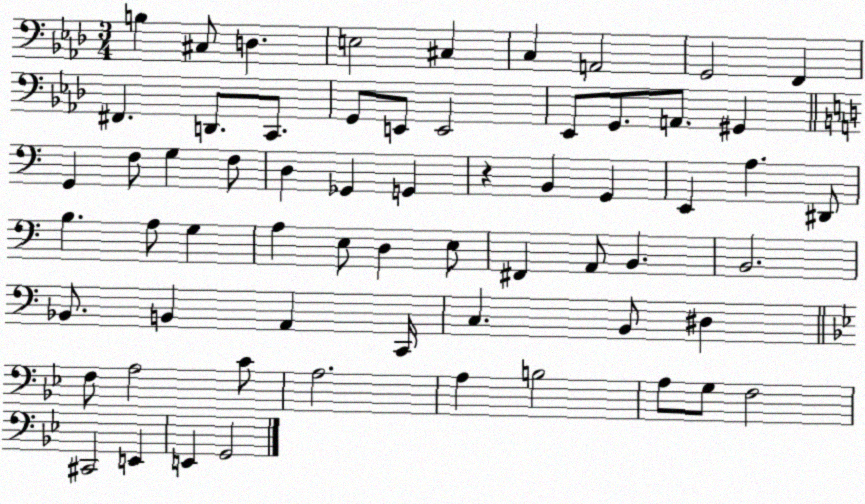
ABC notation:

X:1
T:
M:3/4
L:1/8
K:Ab clef=bass
=B,2 ^C, =D,3 | =E,4 ^C,2 | C,2 =A,,4 | G,,4 F,,2 |
^F,,3 =D,,3/2 C,,3/2 | G,, =E,, =E,,4 | E,, G,,3/2 =A,,3/2 ^G,,2 ||
K:C clef=bass
G,,2 F, G,2 F, | D,2 _G,,2 =G,,2 | z2 B,,2 G,,2 | E,,2 A,3 ^D,, |
B,3 A, G,2 | A,2 E, D,2 E, | ^F,,2 A,, B,,3 | B,,6 |
_B,,3/2 =B,,2 A,,2 C,,/2 | C,3 B,, ^D,2 ||
K:Bb clef=bass
F, A,4 C | A,6 | A,2 =B,4 | A, G, F,4 |
^C,,4 =E,,2 | =E,,2 G,,4 |]